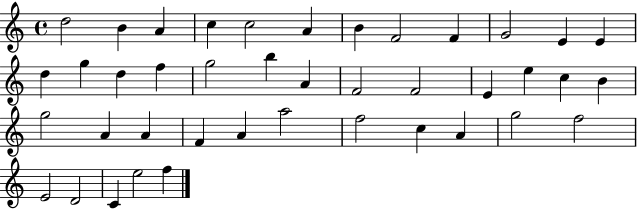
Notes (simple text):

D5/h B4/q A4/q C5/q C5/h A4/q B4/q F4/h F4/q G4/h E4/q E4/q D5/q G5/q D5/q F5/q G5/h B5/q A4/q F4/h F4/h E4/q E5/q C5/q B4/q G5/h A4/q A4/q F4/q A4/q A5/h F5/h C5/q A4/q G5/h F5/h E4/h D4/h C4/q E5/h F5/q